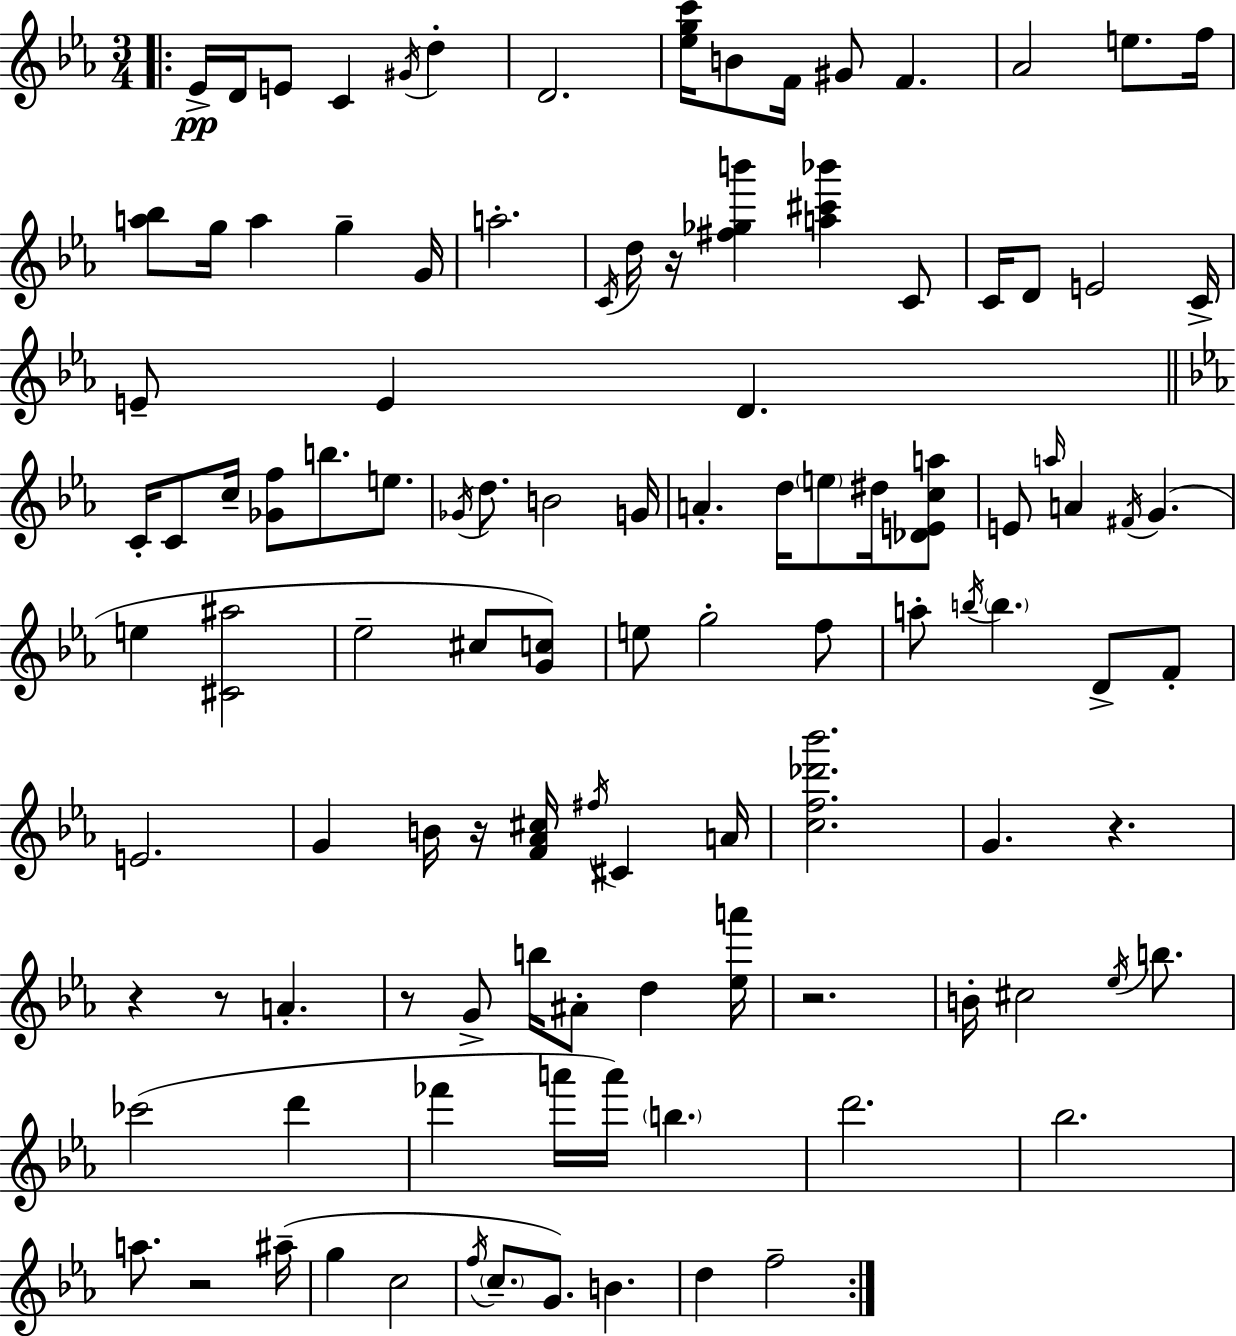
{
  \clef treble
  \numericTimeSignature
  \time 3/4
  \key c \minor
  \repeat volta 2 { \bar ".|:" ees'16->\pp d'16 e'8 c'4 \acciaccatura { gis'16 } d''4-. | d'2. | <ees'' g'' c'''>16 b'8 f'16 gis'8 f'4. | aes'2 e''8. f''16 | \break <a'' bes''>8 g''16 a''4 g''4-- g'16 | a''2.-. | \acciaccatura { c'16 } d''16 r16 <fis'' ges'' b'''>4 <a'' cis''' bes'''>4 c'8 | c'16 d'8 e'2 c'16-> | \break e'8-- e'4 d'4. | \bar "||" \break \key ees \major c'16-. c'8 c''16-- <ges' f''>8 b''8. e''8. | \acciaccatura { ges'16 } d''8. b'2 g'16 | a'4.-. d''16 \parenthesize e''8 dis''16 <des' e' c'' a''>8 | e'8 \grace { a''16 } a'4 \acciaccatura { fis'16 } g'4.( | \break e''4 <cis' ais''>2 | ees''2-- cis''8 <g' c''>8) | e''8 g''2-. f''8 | a''8-. \acciaccatura { b''16 } \parenthesize b''4. d'8-> f'8-. | \break e'2. | g'4 b'16 r16 <f' aes' cis''>16 \acciaccatura { fis''16 } cis'4 a'16 | <c'' f'' des''' bes'''>2. | g'4. r4. | \break r4 r8 a'4.-. | r8 g'8-> b''16 ais'8-. d''4 <ees'' a'''>16 | r2. | b'16-. cis''2 \acciaccatura { ees''16 } b''8. | \break ces'''2( d'''4 | fes'''4 a'''16 a'''16) \parenthesize b''4. | d'''2. | bes''2. | \break a''8. r2 ais''16--( | g''4 c''2 | \acciaccatura { f''16 } \parenthesize c''8.-- g'8.) b'4. | d''4 f''2-- | \break }
}